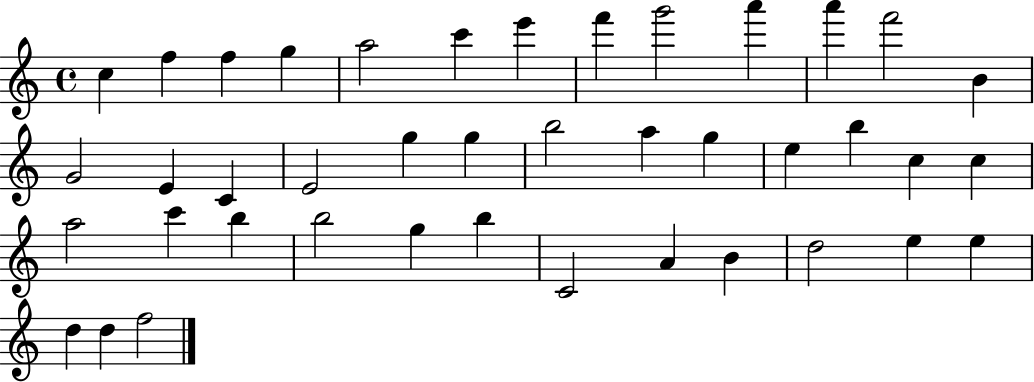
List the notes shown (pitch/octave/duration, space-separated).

C5/q F5/q F5/q G5/q A5/h C6/q E6/q F6/q G6/h A6/q A6/q F6/h B4/q G4/h E4/q C4/q E4/h G5/q G5/q B5/h A5/q G5/q E5/q B5/q C5/q C5/q A5/h C6/q B5/q B5/h G5/q B5/q C4/h A4/q B4/q D5/h E5/q E5/q D5/q D5/q F5/h